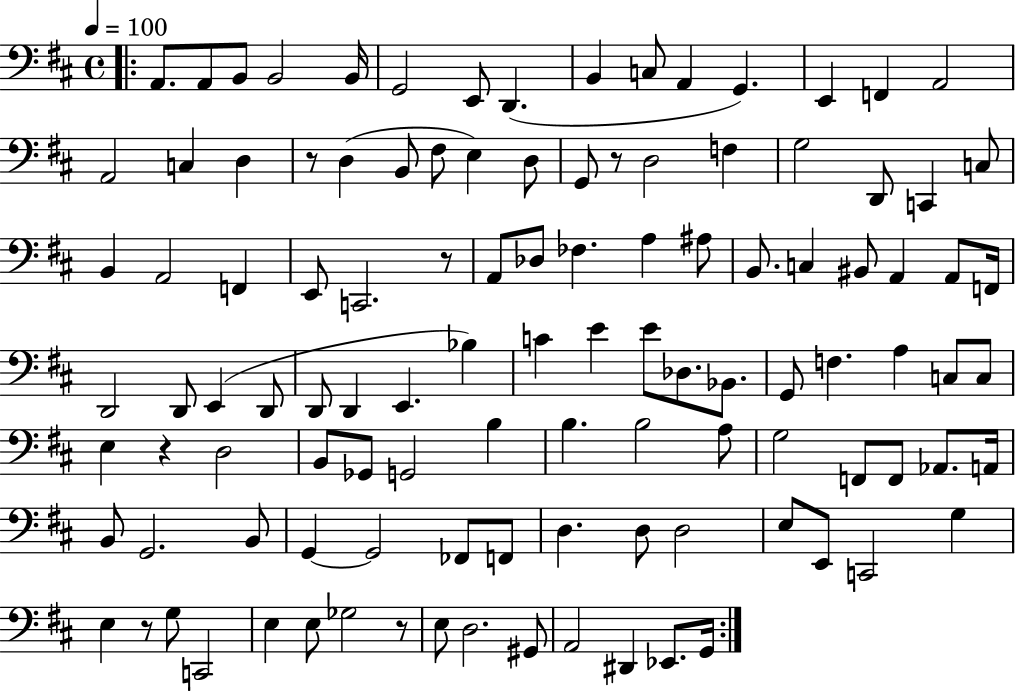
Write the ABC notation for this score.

X:1
T:
M:C
L:1/8
Q:1/4=100
K:D clef=bass
|: A,,3/2 A,, B,, B,,4 B,,/2 | G,,4 E,, (D,,3 | B,,2 =C, A,,2 G,,3) | E,,2 =F,,2 A,,4 |
A,,4 =C,2 D,2 | z (D,2 B,, F, E,2) D, | G,, z D,4 =F,2 | G,4 D,, =C,,2 =C, |
B,,2 A,,4 =F,,2 | E,, =C,,6 z | A,, _D, _F,3 A,2 ^A, | B,,3/2 =C,2 ^B,, A,,2 A,, =F,,/2 |
D,,4 D,, (E,,2 D,, | D,, D,,2 E,,3 _B,2) | =C2 E2 E _D,3/2 _B,,3/2 | G,, =F,3 A,2 =C, =C, |
E,2 z2 D,4 | B,, _G,, =G,,4 B,2 | B,3 B,4 A, | G,4 =F,, =F,, _A,,3/2 =A,,/2 |
B,, G,,6 B,, | G,,2- G,,4 _F,, =F,, | D,3 D, D,4 | E, E,, =C,,4 G,2 |
E,2 z G, =C,,4 | E,2 E, _G,4 z | E, D,6 ^G,, | A,,4 ^D,,2 _E,,3/2 G,,/2 :|